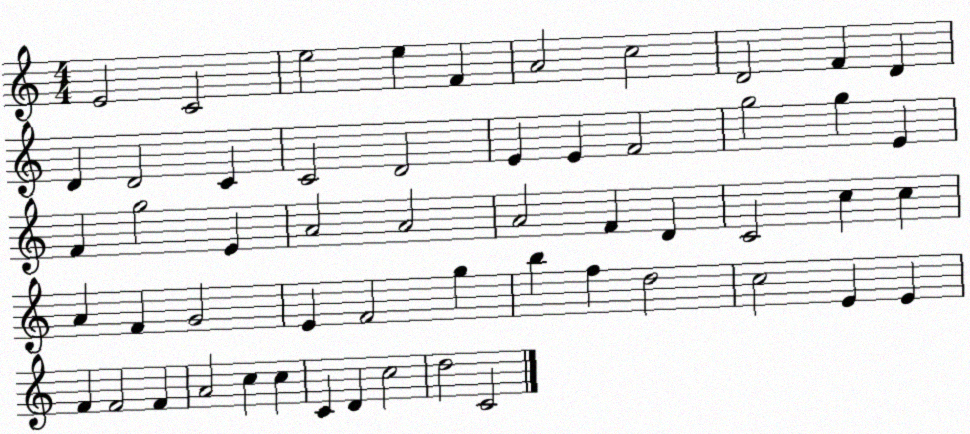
X:1
T:
M:4/4
L:1/8
K:C
E4 C4 | e4 e2 F2 | A4 c4 | D4 F2 D2 |
D2 D4 C2 | C4 D4 | E2 E2 F4 | g4 g2 E2 |
F2 g4 E2 | A4 A4 | A4 F2 D2 | C4 c2 c2 |
A2 F2 G4 | E2 F4 g2 | b2 f2 d4 | c4 E2 E2 |
F2 F4 F2 | A4 c2 c2 | C2 D2 c4 | d4 C4 |]